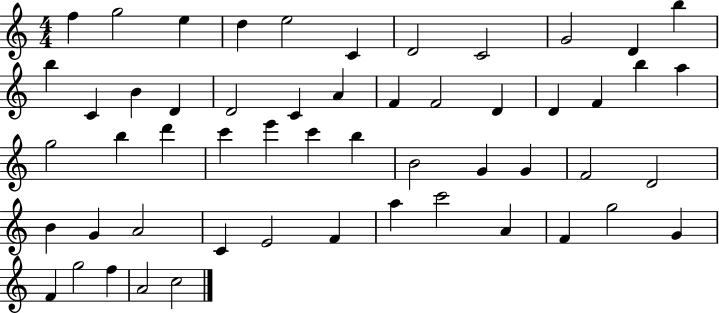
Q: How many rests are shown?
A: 0